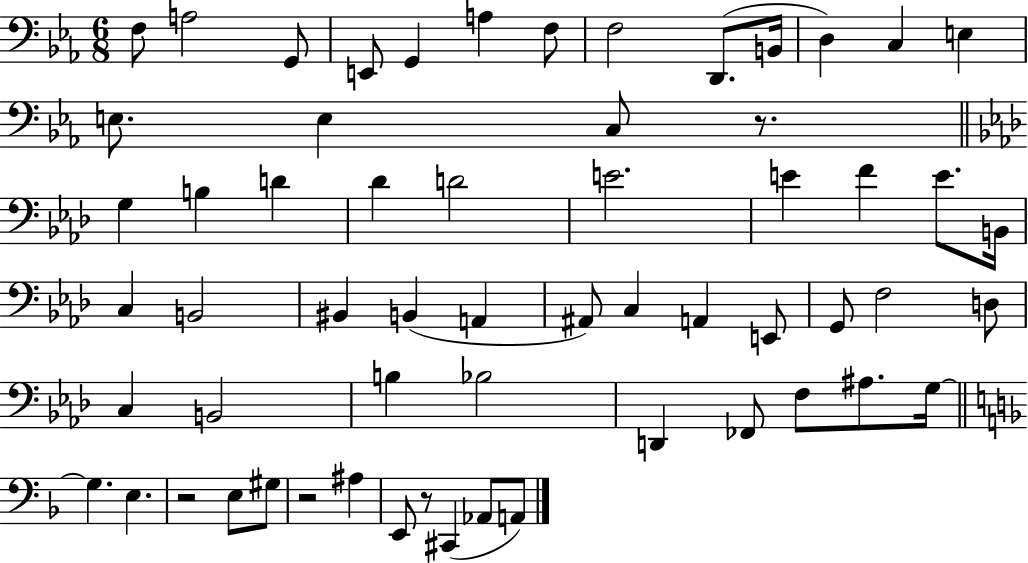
F3/e A3/h G2/e E2/e G2/q A3/q F3/e F3/h D2/e. B2/s D3/q C3/q E3/q E3/e. E3/q C3/e R/e. G3/q B3/q D4/q Db4/q D4/h E4/h. E4/q F4/q E4/e. B2/s C3/q B2/h B#2/q B2/q A2/q A#2/e C3/q A2/q E2/e G2/e F3/h D3/e C3/q B2/h B3/q Bb3/h D2/q Fb2/e F3/e A#3/e. G3/s G3/q. E3/q. R/h E3/e G#3/e R/h A#3/q E2/e R/e C#2/q Ab2/e A2/e